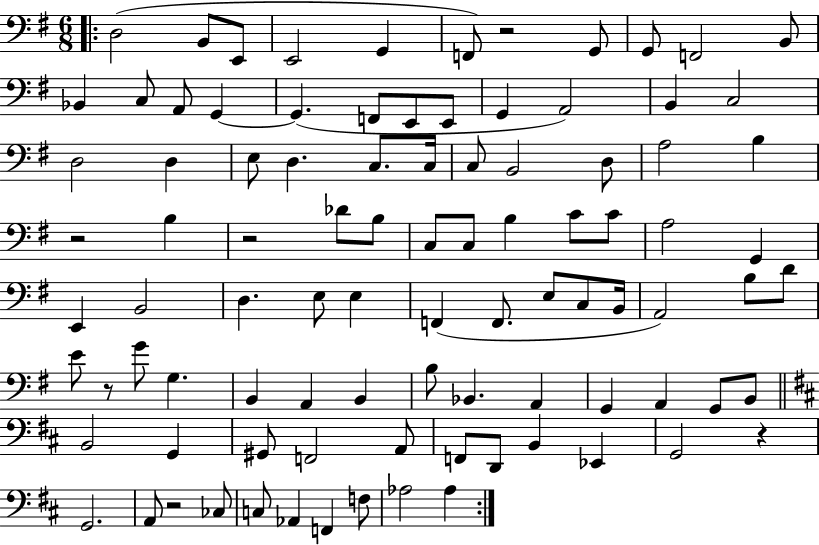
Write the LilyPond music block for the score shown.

{
  \clef bass
  \numericTimeSignature
  \time 6/8
  \key g \major
  \repeat volta 2 { \bar ".|:" d2( b,8 e,8 | e,2 g,4 | f,8) r2 g,8 | g,8 f,2 b,8 | \break bes,4 c8 a,8 g,4~ | g,4.( f,8 e,8 e,8 | g,4 a,2) | b,4 c2 | \break d2 d4 | e8 d4. c8. c16 | c8 b,2 d8 | a2 b4 | \break r2 b4 | r2 des'8 b8 | c8 c8 b4 c'8 c'8 | a2 g,4 | \break e,4 b,2 | d4. e8 e4 | f,4( f,8. e8 c8 b,16 | a,2) b8 d'8 | \break e'8 r8 g'8 g4. | b,4 a,4 b,4 | b8 bes,4. a,4 | g,4 a,4 g,8 b,8 | \break \bar "||" \break \key b \minor b,2 g,4 | gis,8 f,2 a,8 | f,8 d,8 b,4 ees,4 | g,2 r4 | \break g,2. | a,8 r2 ces8 | c8 aes,4 f,4 f8 | aes2 aes4 | \break }
}